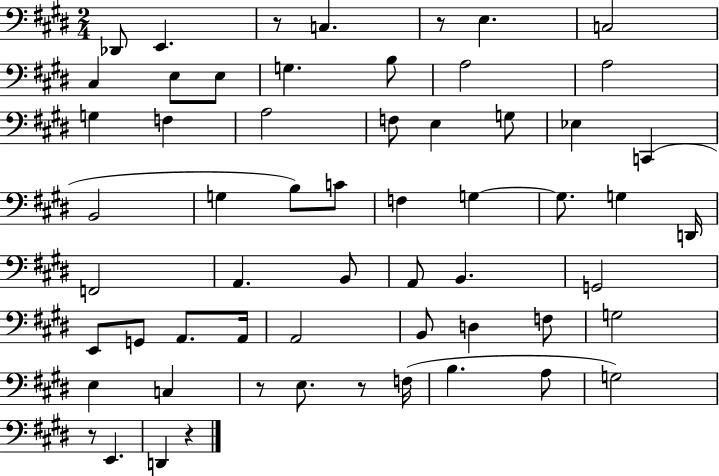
Db2/e E2/q. R/e C3/q. R/e E3/q. C3/h C#3/q E3/e E3/e G3/q. B3/e A3/h A3/h G3/q F3/q A3/h F3/e E3/q G3/e Eb3/q C2/q B2/h G3/q B3/e C4/e F3/q G3/q G3/e. G3/q D2/s F2/h A2/q. B2/e A2/e B2/q. G2/h E2/e G2/e A2/e. A2/s A2/h B2/e D3/q F3/e G3/h E3/q C3/q R/e E3/e. R/e F3/s B3/q. A3/e G3/h R/e E2/q. D2/q R/q